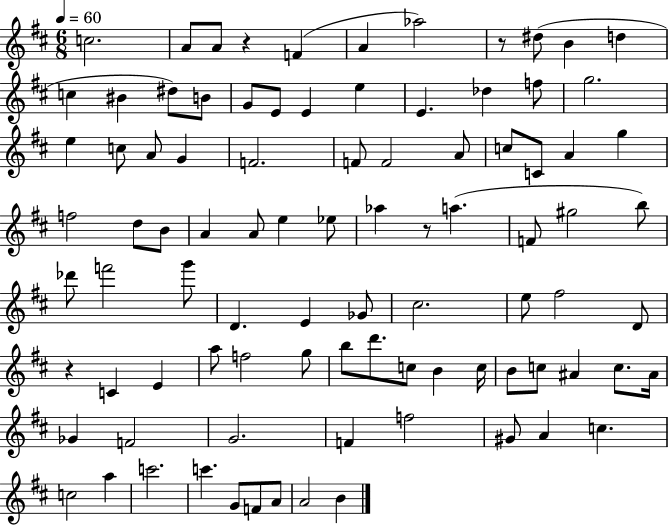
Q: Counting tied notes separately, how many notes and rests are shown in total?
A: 91